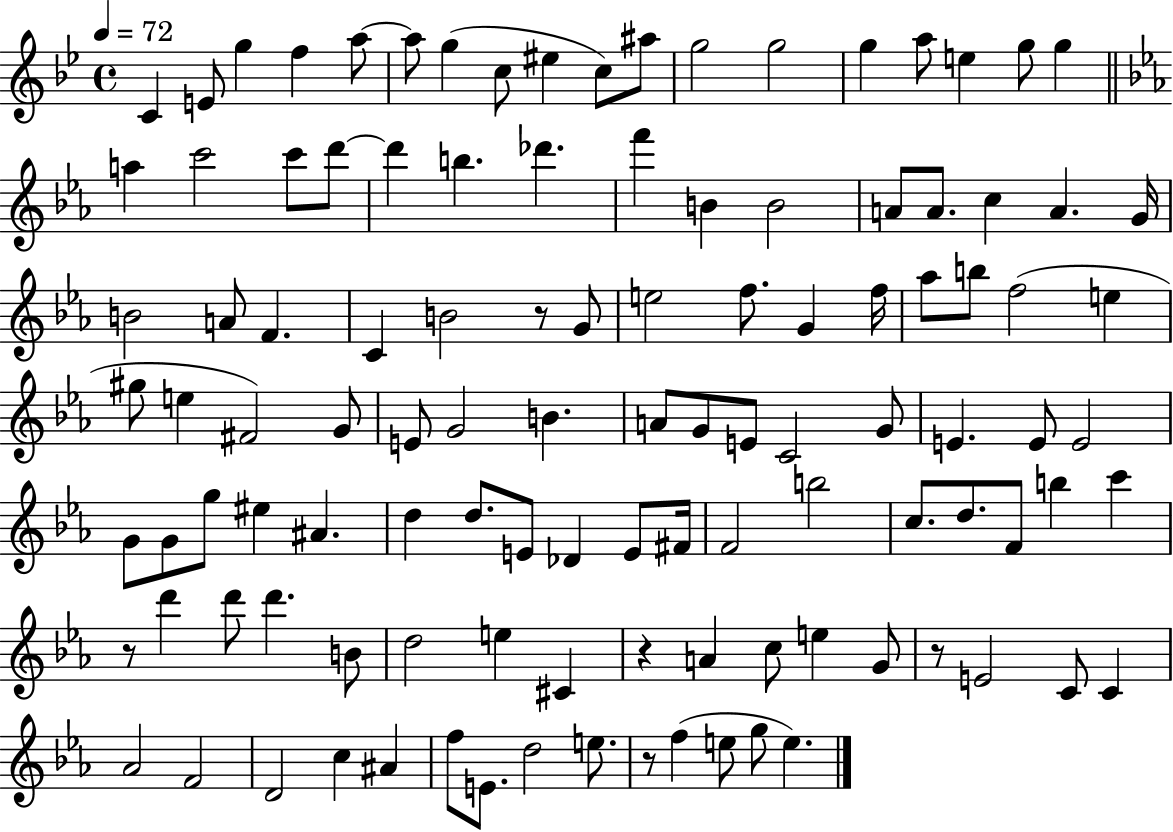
C4/q E4/e G5/q F5/q A5/e A5/e G5/q C5/e E#5/q C5/e A#5/e G5/h G5/h G5/q A5/e E5/q G5/e G5/q A5/q C6/h C6/e D6/e D6/q B5/q. Db6/q. F6/q B4/q B4/h A4/e A4/e. C5/q A4/q. G4/s B4/h A4/e F4/q. C4/q B4/h R/e G4/e E5/h F5/e. G4/q F5/s Ab5/e B5/e F5/h E5/q G#5/e E5/q F#4/h G4/e E4/e G4/h B4/q. A4/e G4/e E4/e C4/h G4/e E4/q. E4/e E4/h G4/e G4/e G5/e E#5/q A#4/q. D5/q D5/e. E4/e Db4/q E4/e F#4/s F4/h B5/h C5/e. D5/e. F4/e B5/q C6/q R/e D6/q D6/e D6/q. B4/e D5/h E5/q C#4/q R/q A4/q C5/e E5/q G4/e R/e E4/h C4/e C4/q Ab4/h F4/h D4/h C5/q A#4/q F5/e E4/e. D5/h E5/e. R/e F5/q E5/e G5/e E5/q.